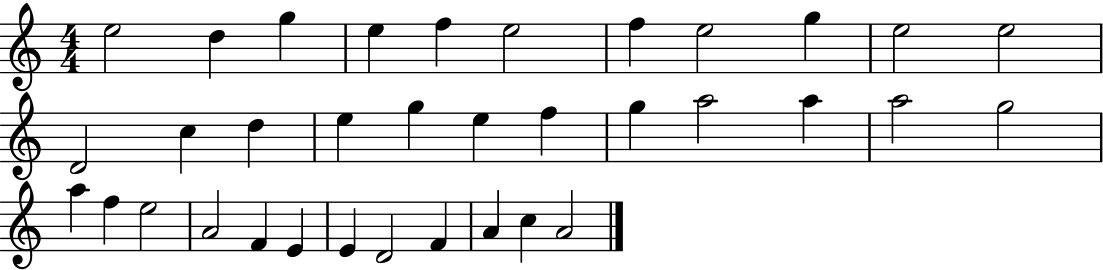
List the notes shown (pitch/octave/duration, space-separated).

E5/h D5/q G5/q E5/q F5/q E5/h F5/q E5/h G5/q E5/h E5/h D4/h C5/q D5/q E5/q G5/q E5/q F5/q G5/q A5/h A5/q A5/h G5/h A5/q F5/q E5/h A4/h F4/q E4/q E4/q D4/h F4/q A4/q C5/q A4/h